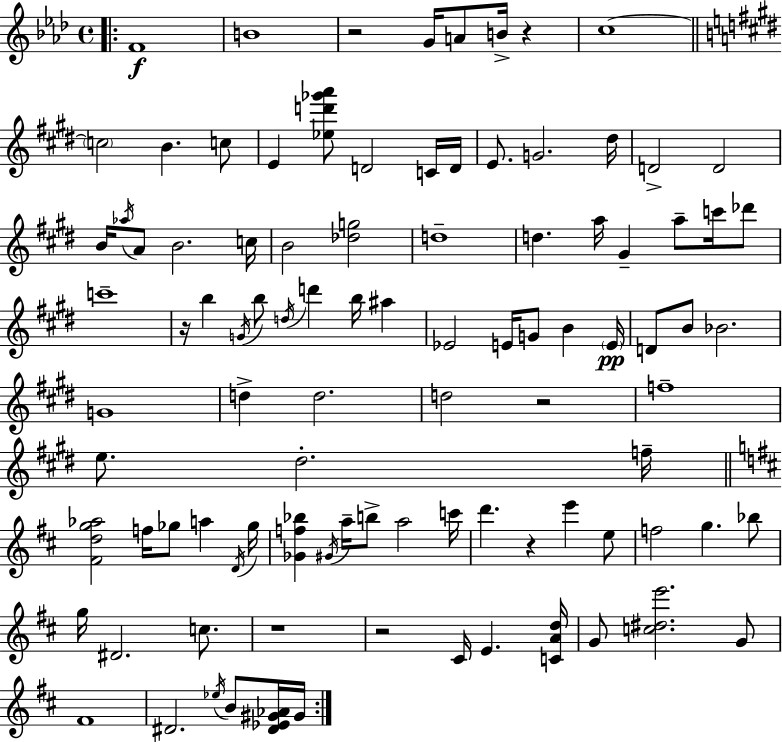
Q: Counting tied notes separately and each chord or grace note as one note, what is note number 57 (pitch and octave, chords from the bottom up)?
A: F5